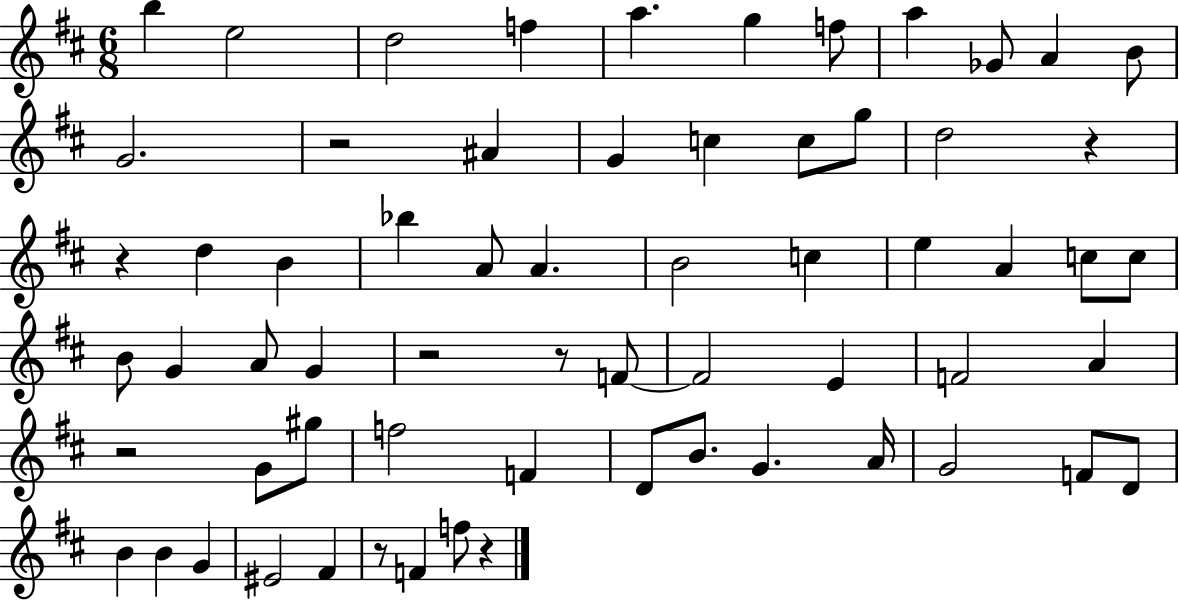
{
  \clef treble
  \numericTimeSignature
  \time 6/8
  \key d \major
  b''4 e''2 | d''2 f''4 | a''4. g''4 f''8 | a''4 ges'8 a'4 b'8 | \break g'2. | r2 ais'4 | g'4 c''4 c''8 g''8 | d''2 r4 | \break r4 d''4 b'4 | bes''4 a'8 a'4. | b'2 c''4 | e''4 a'4 c''8 c''8 | \break b'8 g'4 a'8 g'4 | r2 r8 f'8~ | f'2 e'4 | f'2 a'4 | \break r2 g'8 gis''8 | f''2 f'4 | d'8 b'8. g'4. a'16 | g'2 f'8 d'8 | \break b'4 b'4 g'4 | eis'2 fis'4 | r8 f'4 f''8 r4 | \bar "|."
}